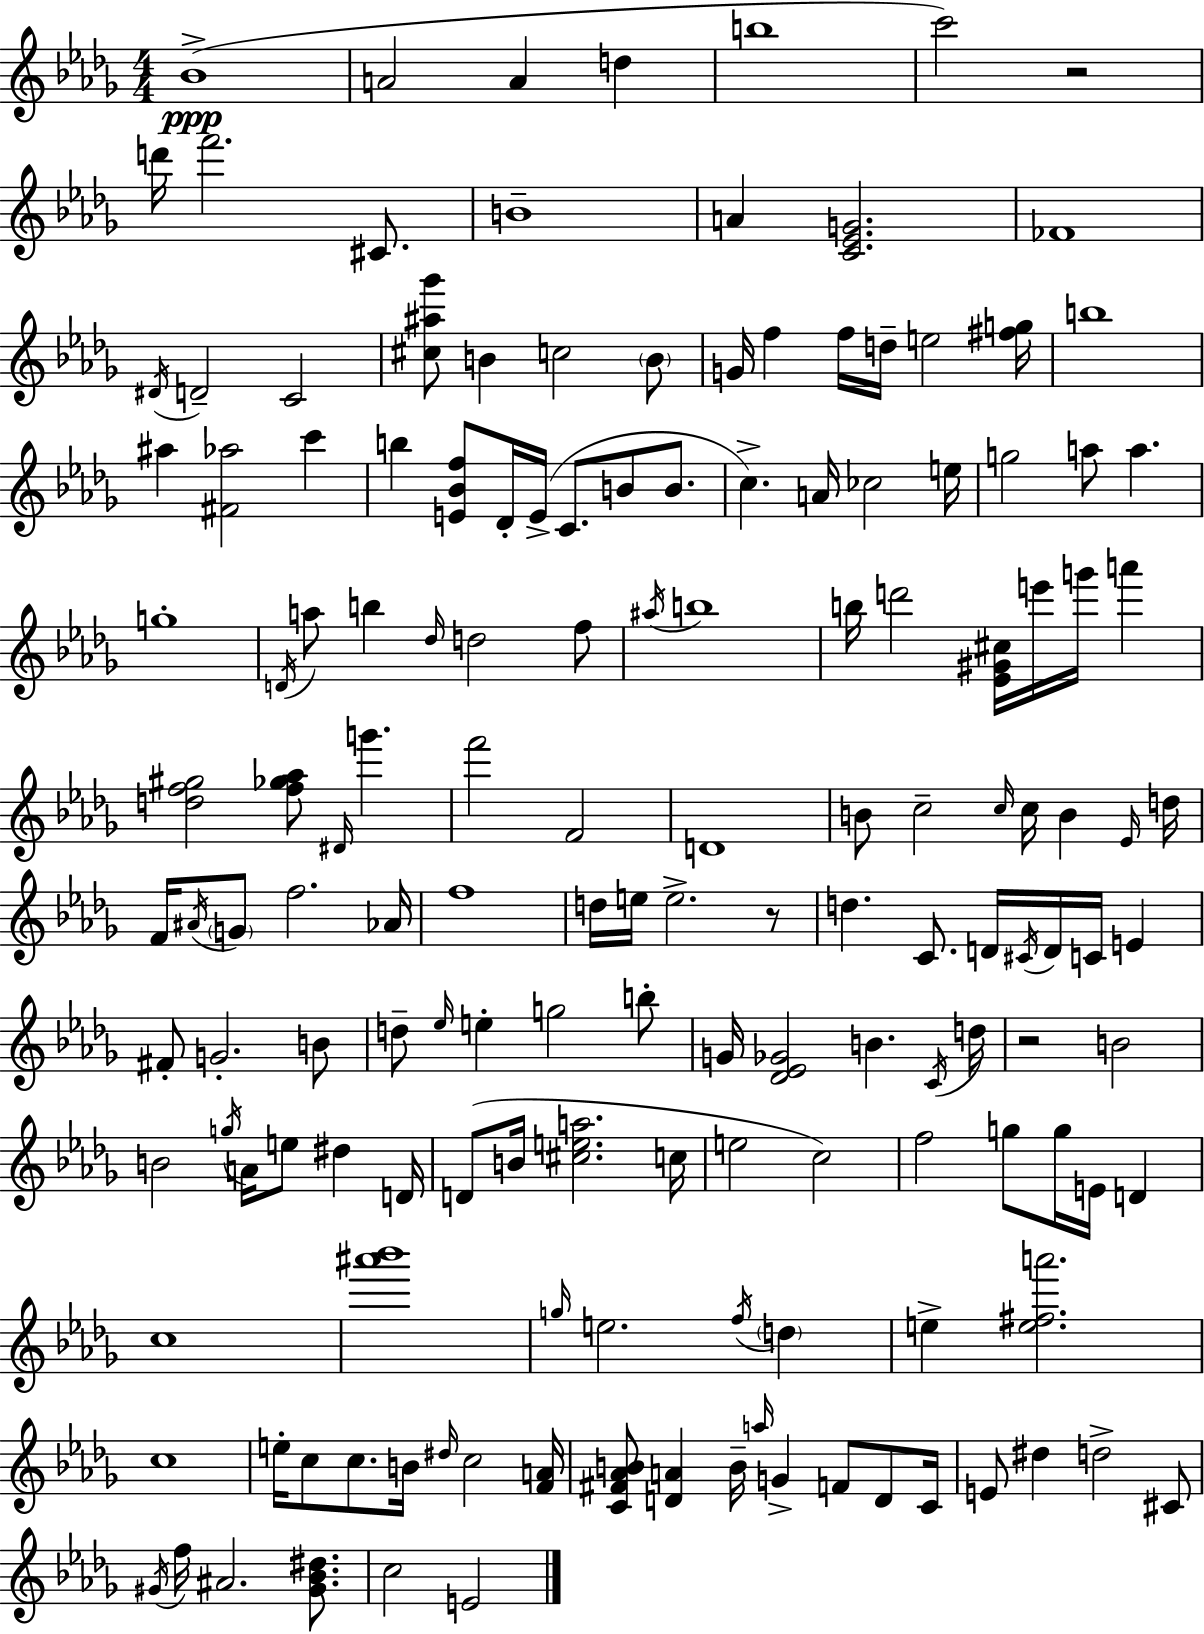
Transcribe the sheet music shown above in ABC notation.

X:1
T:
M:4/4
L:1/8
K:Bbm
(!ppp!!accent!B8 | =A4 =A2 =d2 | =b8 | c'4) z4 |
=d'/2 f'6 ^C3/2 | !tenuto!=B8 | =A2 [CE=G]6 | _F8 |
{/^D/2} !tenuto!=D4 C4 | [^c^ag'] =B2 =c4 =B | =G/2 f2 f/2 !tenuto!=d/2 =e4 [^f=g]/2 | =b8 |
^a2 [^F_a]4 c'2 | =b2 [=E_Bf] .D/2 (!accent!=E/2 C3/2 =B =B3/2 | !accent!c3) =A/2 _c4 =e/2 | =g4 =a =a3 |
.=g8 | {/=D/2} =a =b2 {_d/2} =d4 f | {/^a/2} =b8 | =b/2 =d'4 [E^G^c]/2 =e'/2 =g'/2 =a'2 |
[=df^g]4 [f_ga] {^D/2} =g'3 | f'4 F4 | =D8 | =B !tenuto!c4 {c/2} c/2 =B2 {E/2} =d/2 |
F/2 {/^A/2} =G f6 _A/2 | f8 | =d/2 =e/2 !accent!=e6 z | =d3 C3/2 =D/2 {/^C/2} =D/2 =C/2 =E2 |
.^F .=G6 =B | !tenuto!=d {e/2} .=e2 =g4 .=b | =G/2 [DE_G]4 =B3 {/C/2} =d/2 | z4 =B4 |
=B4 {/=g/2} =A/2 =e ^d2 =D/2 | (=D =B/2 [^c=e=a]6 =c/2 | =e4 c4) | f4 =g =g/2 =E/2 =D2 |
c8 | [^a'b']8 | {=g/2} =e6 {/f/2} =d2 | !accent!=e2 [=e^f=a']6 |
c8 | .=e/2 c c3/2 =B/2 {^d/2} c4 [F=A]/2 | [C^FA=B] [=D=A]2 !tenuto!=B/2 {=a/2} !accent!=G2 =F =D C/2 | =E ^d2 !accent!=d4 ^C |
{/^G/2} f/2 ^A6 [^GB^d]3/2 | c4 =E4 |]